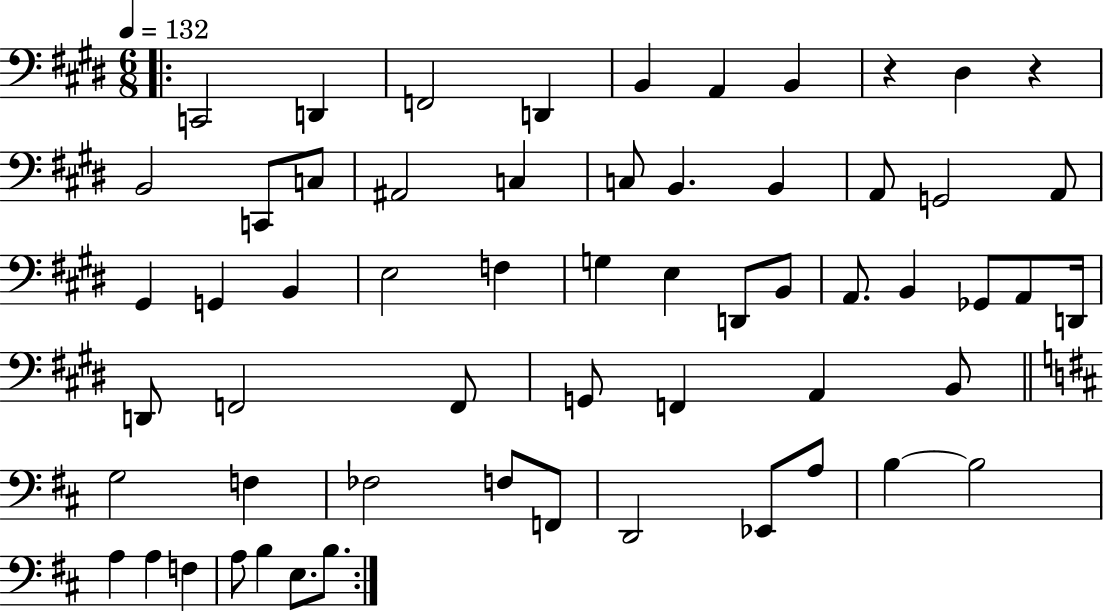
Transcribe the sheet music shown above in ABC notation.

X:1
T:
M:6/8
L:1/8
Q:1/4=132
K:E clef=bass
|: =C,,4 =D,,2 | =F,,4 =D,,2 | B,,2 A,,2 B,,2 | z2 D,2 z2 |
B,,4 =C,, =C, | ^A,,4 =C,2 | =C, B,,3 B,,2 | A,, =G,,4 A,, |
G,,2 =G,,2 B,,2 | E,4 =F,2 | =G,2 E,2 =D,, B,, | A,,3/2 B,,2 _G,, A,, =D,,/2 |
=D,, =F,,4 =F,, | =G,, =F,,2 A,,2 B,, ||
K:Bm clef=bass
G,4 =F,2 | _F,4 =F, =F,, | D,,4 _E,, A, | B,2- B,4 |
A,2 A,2 =F,2 | A, B,2 E,3/2 B,3/2 :|